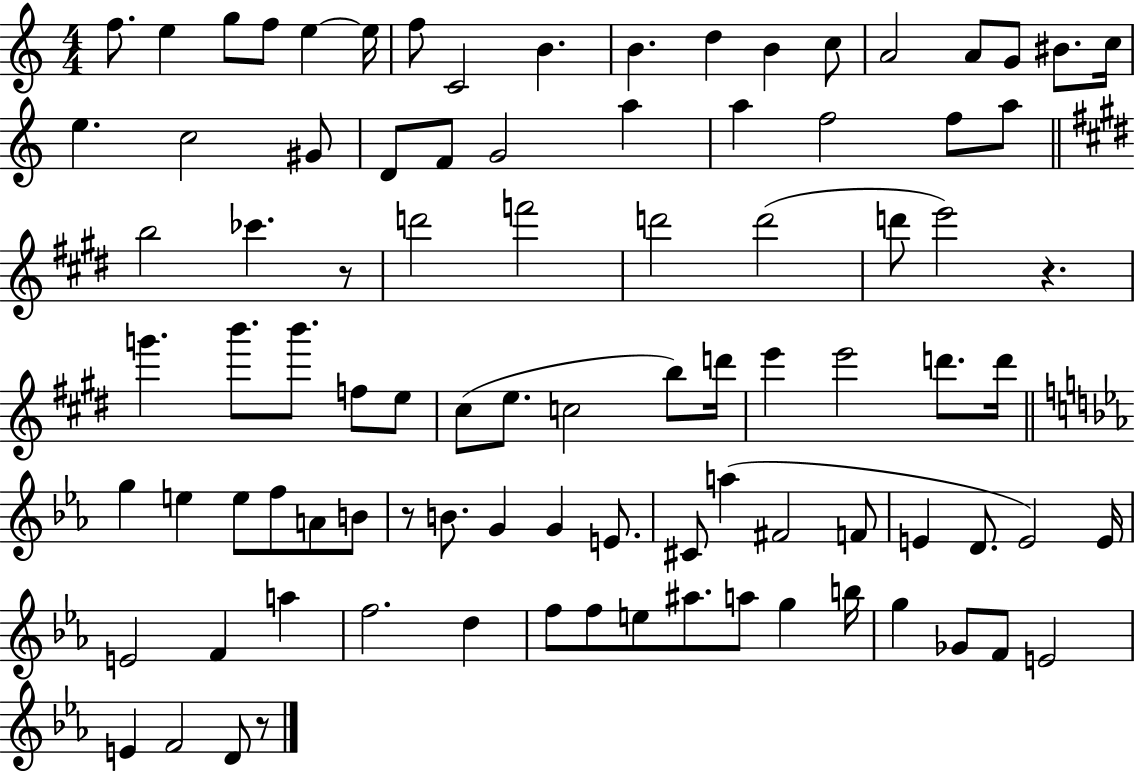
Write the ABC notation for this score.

X:1
T:
M:4/4
L:1/8
K:C
f3/2 e2 g f e2- e/2 | f C4 B3 | B3 d2 B2 c | A4 A G ^B3/2 c/2 |
e3 c4 ^G | D F G4 a2 | a2 f4 f a ||
K:E
b4 _c'3 z | =d'4 =f'4 | =d'4 (=d'4 | =d' e'4) z3 |
=g'3 b'3/2 b'3/2 =f e | (c e3/2 =c4 b) =d'/2 | e'2 e'4 =d'3/2 =d'/2 ||
K:Eb
g2 =e2 =e f =A =B | z =B3/2 G2 G2 =E3/2 | ^C (=a2 ^F4 =F | =E2 D3/2 =E4) =E/2 |
=E4 F2 =a2 | f6 d2 | f f =e ^a3/2 =a g2 =b/2 | g2 _G F =E4 |
=E2 F4 D z |]